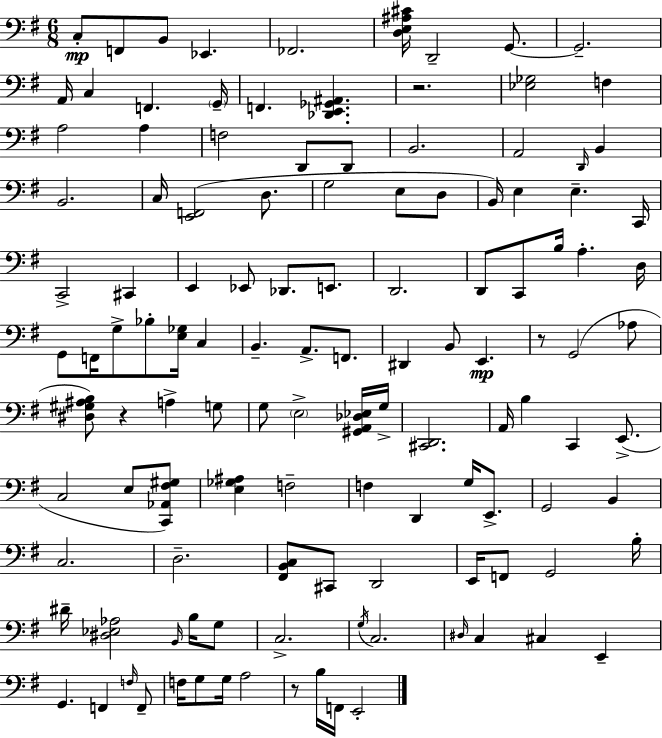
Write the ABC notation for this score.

X:1
T:
M:6/8
L:1/8
K:Em clef=bass
!mp!.C, =F,, B,, _E,,3 | _F,,6 | [D,E,^A,^C]/2 !tenuto!D,,4 G,,3/2- | !tenuto!G,,6 |
A,,/2 C,2 =F,,3 !tenuto!G,,/2 | =F,,3 [_D,,E,,_G,,^A,,]3 | z6 | [_E,_G,]4 =F,2 |
A,4 A,2 | =F,4 D,, D,, | B,,6 | A,,4 {D,,/2} B,,2 |
B,,6 | C,/2 ([E,,=F,,]4 D,3/2 | G,4 E, D, | B,,/2) E,2 !tenuto!E,3 C,,/2 |
!accent!C,,4 ^C,,2 | E,,2 _E,, _D,,3/2 =E,,3/2 | D,,6 | D,, C,, B,/2 .A,3 D,/2 |
G,, =F,,/2 !accent!G, ._B, [E,_G,]/2 C,2 | !tenuto!B,,3 !accent!A,,3/2 =F,,3/2 | ^D,,2 B,, !mp!E,,3 | z (G,,4 _A, |
[^D,^G,^A,B,]) z2 !accent!=A,2 =G, | G, !accent!E,4 [^G,,A,,_D,_E,]/2 !accent!=G,/2 | [^C,,D,,]6 | A,,/2 B,2 C,,2 (!accent!E,,3/2 |
C,4 E, [C,,_A,,F,^G,]) | [E,_G,^A,]2 !tenuto!=F,4 | =F,2 D,,2 G,/2 !accent!E,,3/2 | G,,4 B,,2 |
C,6 | !tenuto!D,6 | [F,,B,,C,] ^C,, D,,4 | E,,/2 =F,, G,,4 .B,/2 |
!tenuto!^D/2 [^D,_E,_A,]4 {B,,/2} B,/2 G, | !accent!C,6 | {/G,/2} C,6 | {^D,/2} C,2 ^C,2 !tenuto!E,,2 |
G,,3 =F,,2 {=F,/2} !tenuto!=F,, | =F,/2 G, G,/2 A,4 | z B,/2 =F,,/2 .E,,4 |]